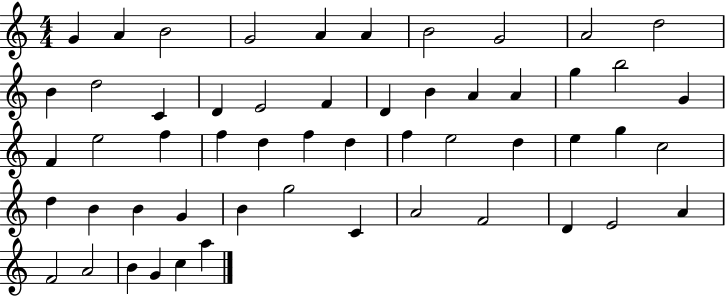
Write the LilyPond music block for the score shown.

{
  \clef treble
  \numericTimeSignature
  \time 4/4
  \key c \major
  g'4 a'4 b'2 | g'2 a'4 a'4 | b'2 g'2 | a'2 d''2 | \break b'4 d''2 c'4 | d'4 e'2 f'4 | d'4 b'4 a'4 a'4 | g''4 b''2 g'4 | \break f'4 e''2 f''4 | f''4 d''4 f''4 d''4 | f''4 e''2 d''4 | e''4 g''4 c''2 | \break d''4 b'4 b'4 g'4 | b'4 g''2 c'4 | a'2 f'2 | d'4 e'2 a'4 | \break f'2 a'2 | b'4 g'4 c''4 a''4 | \bar "|."
}